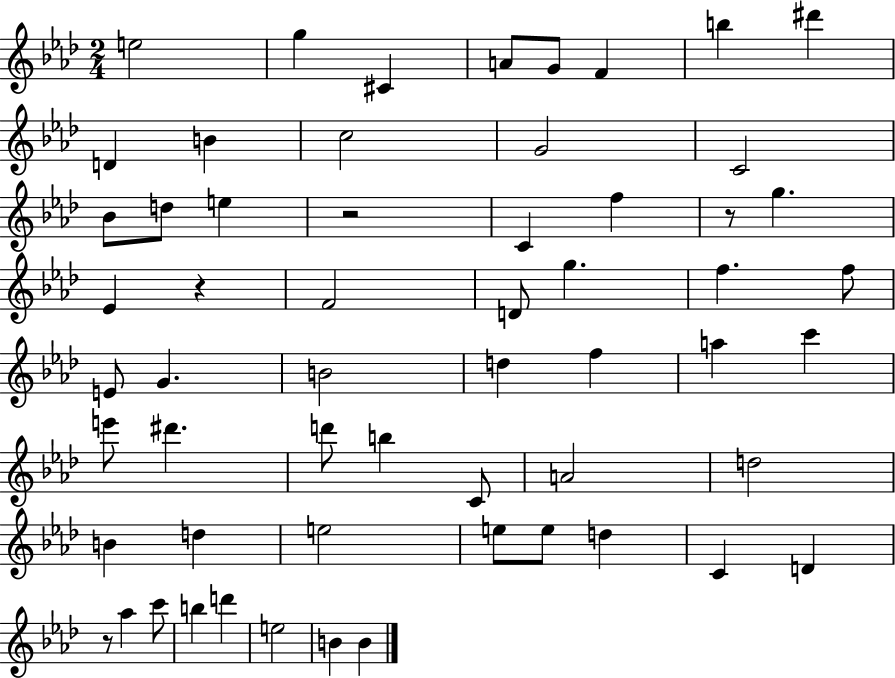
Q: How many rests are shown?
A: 4